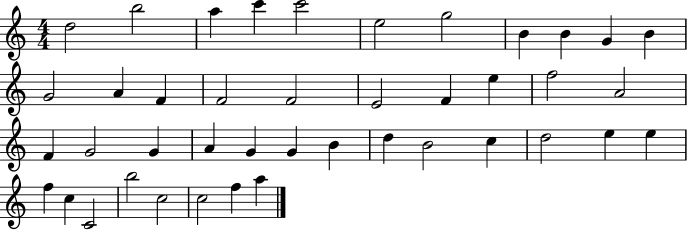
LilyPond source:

{
  \clef treble
  \numericTimeSignature
  \time 4/4
  \key c \major
  d''2 b''2 | a''4 c'''4 c'''2 | e''2 g''2 | b'4 b'4 g'4 b'4 | \break g'2 a'4 f'4 | f'2 f'2 | e'2 f'4 e''4 | f''2 a'2 | \break f'4 g'2 g'4 | a'4 g'4 g'4 b'4 | d''4 b'2 c''4 | d''2 e''4 e''4 | \break f''4 c''4 c'2 | b''2 c''2 | c''2 f''4 a''4 | \bar "|."
}